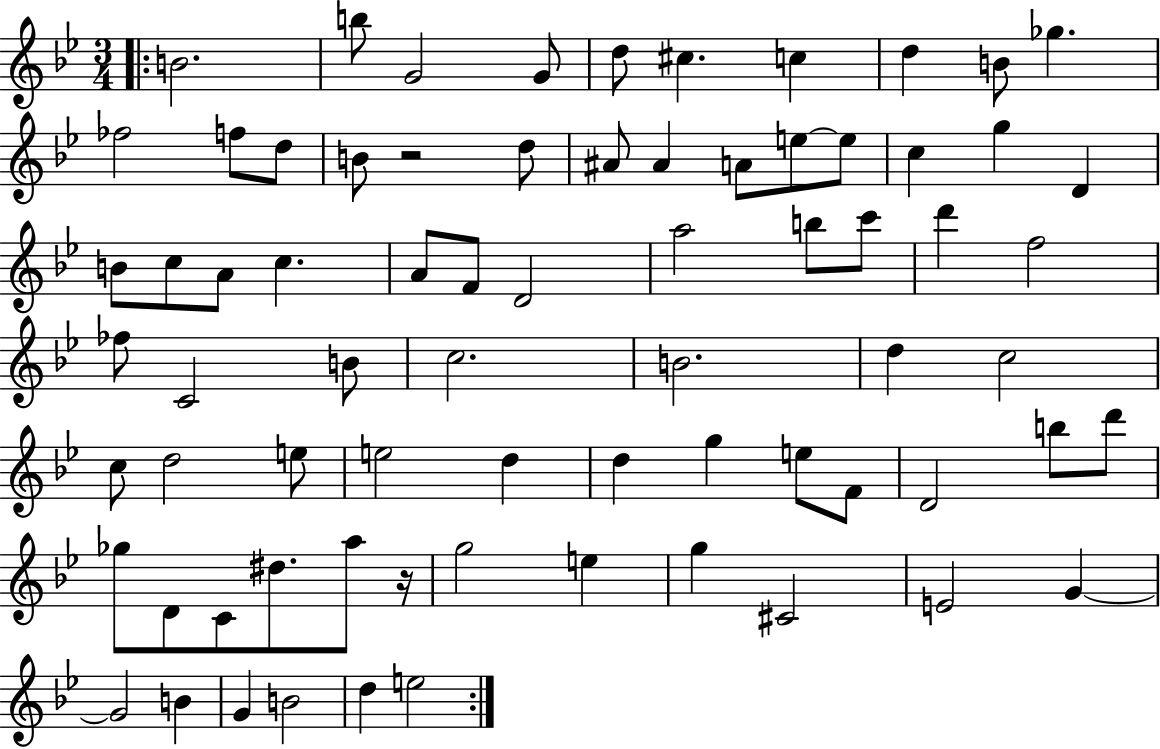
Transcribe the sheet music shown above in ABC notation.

X:1
T:
M:3/4
L:1/8
K:Bb
|: =B6 | =b G4 G | d ^c3 =c2 | d2 =B _g3 |
_f4 =f d | =B z4 d | ^A ^A2 =A =e- =e | c2 g2 D2 |
=B c A c3 | A F D4 | a4 =b c' | d'2 f4 |
_f C4 =B | c6 | =B6 | d2 c4 |
c d4 =e | =e4 d2 | d2 g2 =e F | D4 =b d' |
_g D C ^d3/2 a z/2 | g4 =e2 | g2 ^C4 | =E4 G2- |
G4 =B2 | G2 =B4 | d2 =e4 :|